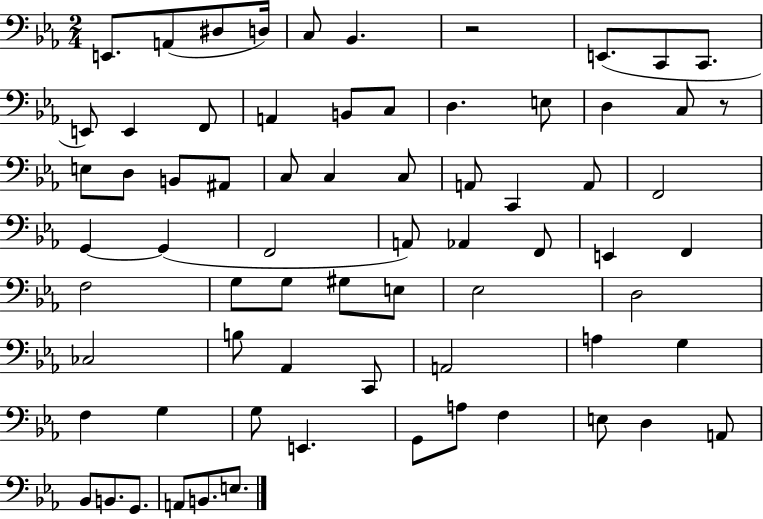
{
  \clef bass
  \numericTimeSignature
  \time 2/4
  \key ees \major
  e,8. a,8( dis8 d16) | c8 bes,4. | r2 | e,8.( c,8 c,8. | \break e,8) e,4 f,8 | a,4 b,8 c8 | d4. e8 | d4 c8 r8 | \break e8 d8 b,8 ais,8 | c8 c4 c8 | a,8 c,4 a,8 | f,2 | \break g,4~ g,4( | f,2 | a,8) aes,4 f,8 | e,4 f,4 | \break f2 | g8 g8 gis8 e8 | ees2 | d2 | \break ces2 | b8 aes,4 c,8 | a,2 | a4 g4 | \break f4 g4 | g8 e,4. | g,8 a8 f4 | e8 d4 a,8 | \break bes,8 b,8. g,8. | a,8 b,8. e8. | \bar "|."
}